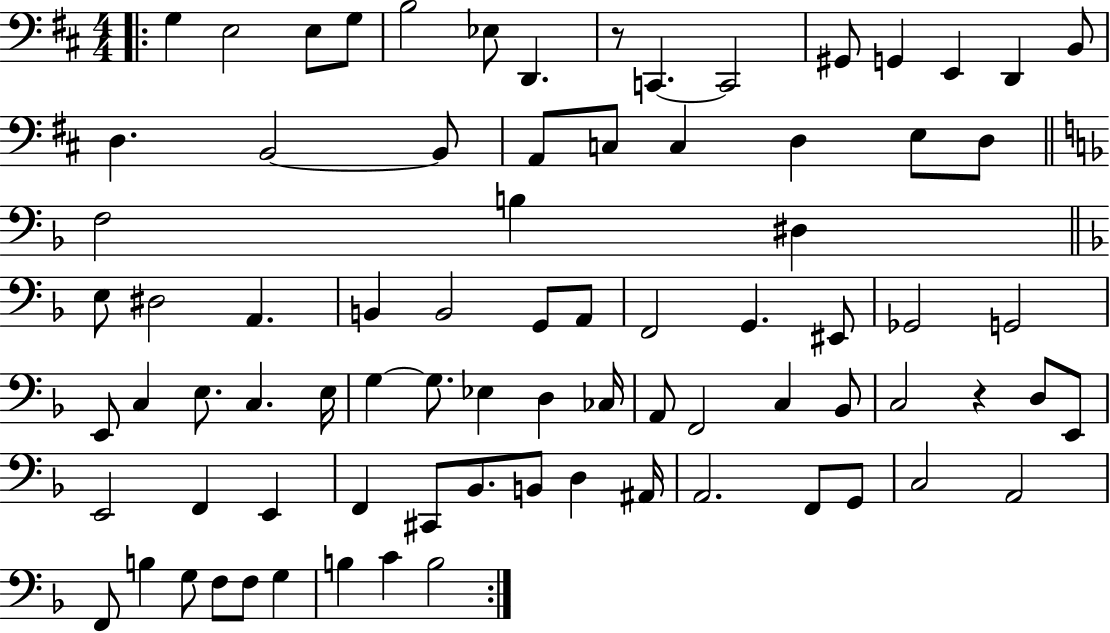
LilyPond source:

{
  \clef bass
  \numericTimeSignature
  \time 4/4
  \key d \major
  \repeat volta 2 { \bar ".|:" g4 e2 e8 g8 | b2 ees8 d,4. | r8 c,4.~ c,2 | gis,8 g,4 e,4 d,4 b,8 | \break d4. b,2~ b,8 | a,8 c8 c4 d4 e8 d8 | \bar "||" \break \key d \minor f2 b4 dis4 | \bar "||" \break \key d \minor e8 dis2 a,4. | b,4 b,2 g,8 a,8 | f,2 g,4. eis,8 | ges,2 g,2 | \break e,8 c4 e8. c4. e16 | g4~ g8. ees4 d4 ces16 | a,8 f,2 c4 bes,8 | c2 r4 d8 e,8 | \break e,2 f,4 e,4 | f,4 cis,8 bes,8. b,8 d4 ais,16 | a,2. f,8 g,8 | c2 a,2 | \break f,8 b4 g8 f8 f8 g4 | b4 c'4 b2 | }
}